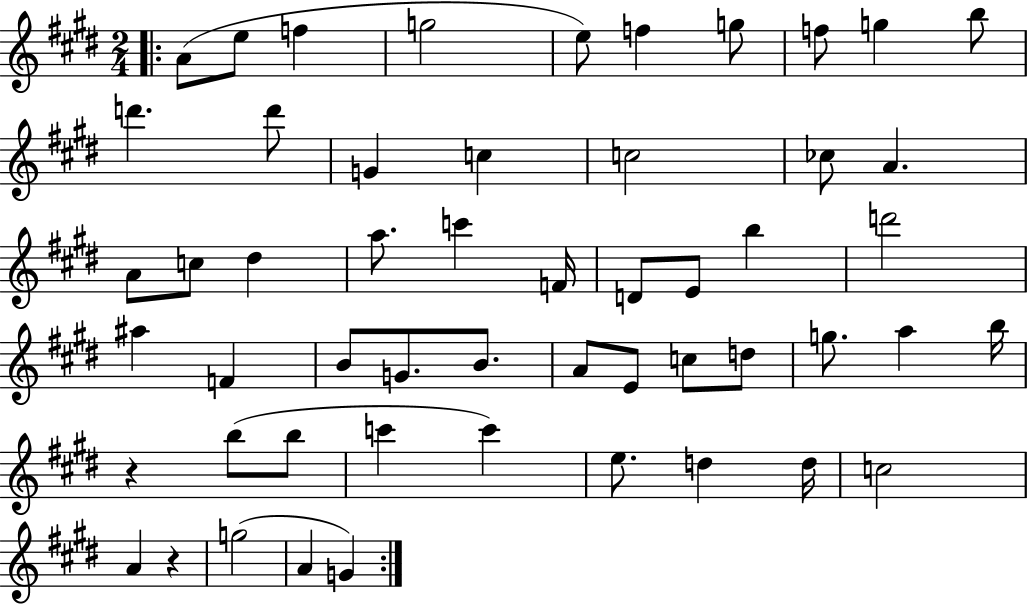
{
  \clef treble
  \numericTimeSignature
  \time 2/4
  \key e \major
  \repeat volta 2 { \bar ".|:" a'8( e''8 f''4 | g''2 | e''8) f''4 g''8 | f''8 g''4 b''8 | \break d'''4. d'''8 | g'4 c''4 | c''2 | ces''8 a'4. | \break a'8 c''8 dis''4 | a''8. c'''4 f'16 | d'8 e'8 b''4 | d'''2 | \break ais''4 f'4 | b'8 g'8. b'8. | a'8 e'8 c''8 d''8 | g''8. a''4 b''16 | \break r4 b''8( b''8 | c'''4 c'''4) | e''8. d''4 d''16 | c''2 | \break a'4 r4 | g''2( | a'4 g'4) | }
}